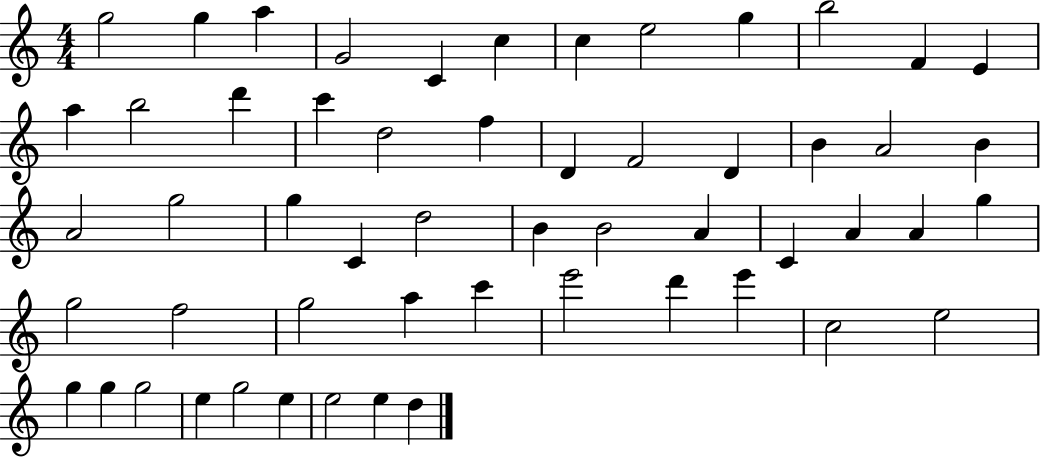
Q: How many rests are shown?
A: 0